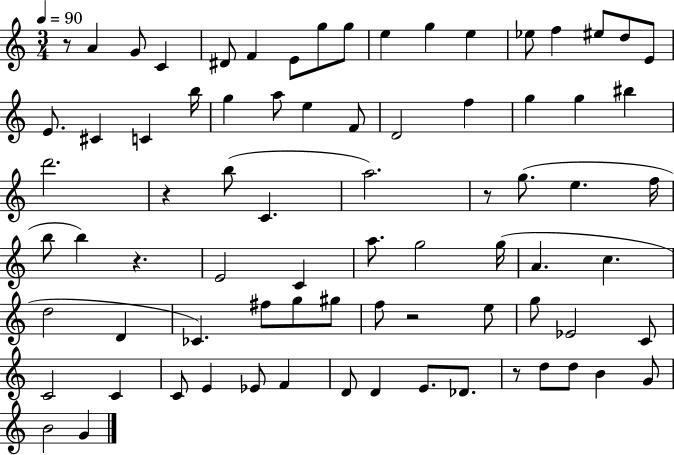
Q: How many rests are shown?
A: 6